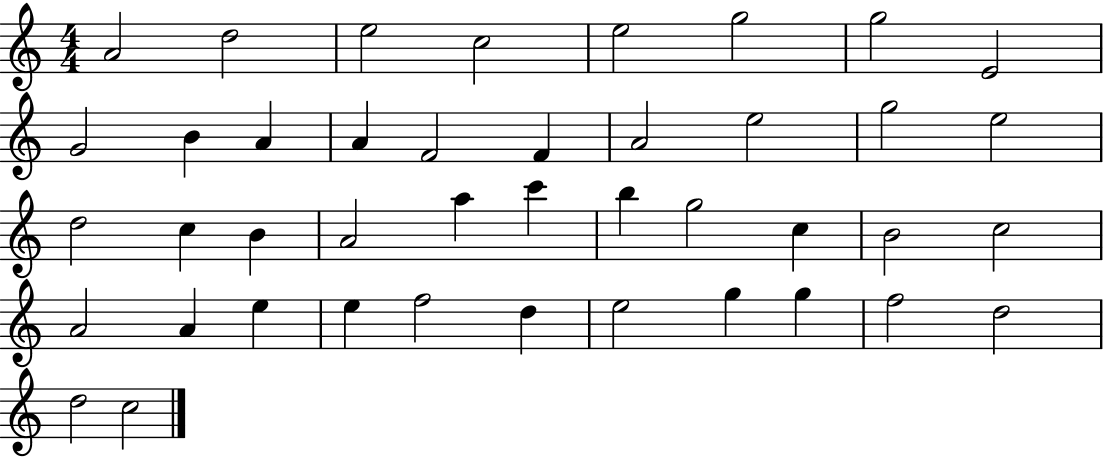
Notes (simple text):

A4/h D5/h E5/h C5/h E5/h G5/h G5/h E4/h G4/h B4/q A4/q A4/q F4/h F4/q A4/h E5/h G5/h E5/h D5/h C5/q B4/q A4/h A5/q C6/q B5/q G5/h C5/q B4/h C5/h A4/h A4/q E5/q E5/q F5/h D5/q E5/h G5/q G5/q F5/h D5/h D5/h C5/h